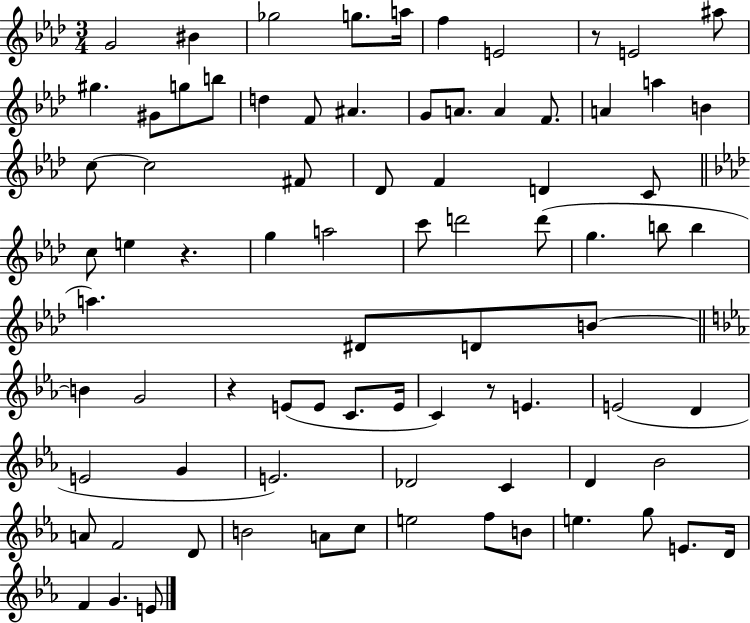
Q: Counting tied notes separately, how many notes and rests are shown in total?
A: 81